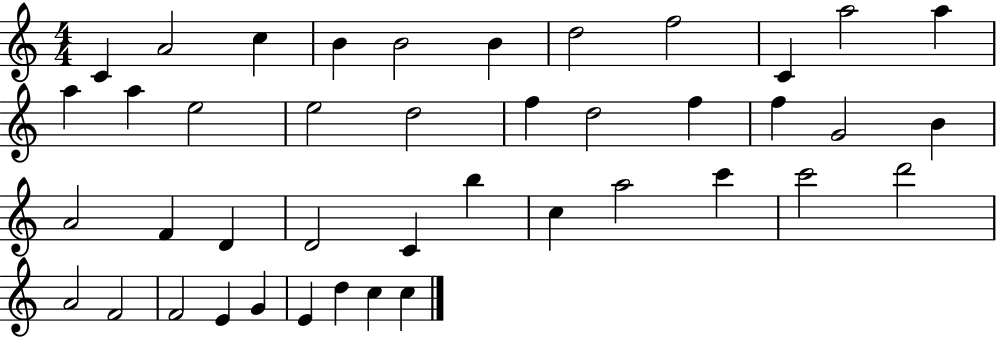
C4/q A4/h C5/q B4/q B4/h B4/q D5/h F5/h C4/q A5/h A5/q A5/q A5/q E5/h E5/h D5/h F5/q D5/h F5/q F5/q G4/h B4/q A4/h F4/q D4/q D4/h C4/q B5/q C5/q A5/h C6/q C6/h D6/h A4/h F4/h F4/h E4/q G4/q E4/q D5/q C5/q C5/q